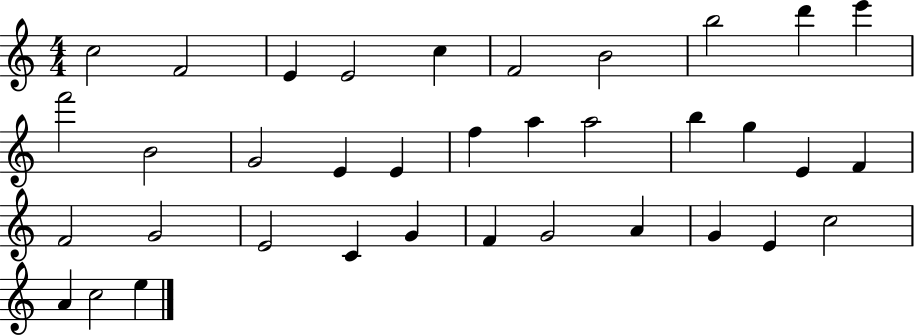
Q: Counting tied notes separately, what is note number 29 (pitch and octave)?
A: G4